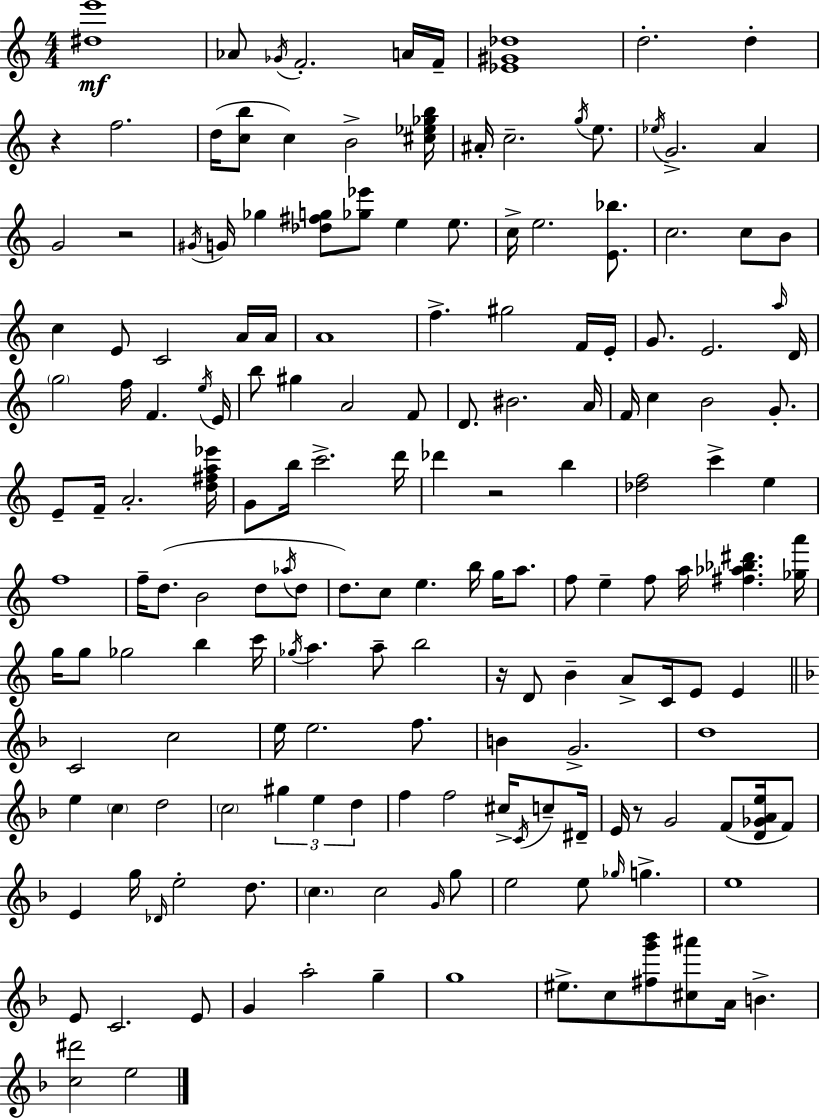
X:1
T:
M:4/4
L:1/8
K:Am
!mf![^de']8 | _A {/_G/2} .F6 =A/2 !tenuto!F/2 | [_E^G_d]8 | .d6 .d2 |
z2 f6 | (d/2 [cb] c2) !accent!B4 [^c_e_gb]/2 | .^A/2 !tenuto!c6 {/g/2} e3/2 | {/_e/2} !accent!G6 A2 |
G4 z4 | {/^G/2} =G/2 _g2 [_d^f=g] [_g_e'] =e2 =e3/2 | !accent!c/2 e6 [E_b]3/2 | c6 c B |
c2 E C4 A/2 A/2 | A8 | !accent!f3 ^g4 F/2 .E/2 | G3/2 E6 {a/2} D/2 |
g4 f/2 F3 {/e/2} E/2 | b ^g2 A4 F | D3/2 ^B6 A/2 | F/2 c2 B4 .G3/2 |
!tenuto!E !tenuto!F/2 .A6 [d^fa_e']/2 | G b/2 !accent!c'6 d'/2 | _d'2 z4 b2 | [_df]4 !accent!c'2 e2 |
f8 | !tenuto!f/2 (d3/2 B4 d {/_a/2} d | d3/2) c e3 b/2 g/2 a3/2 | f !tenuto!e2 f a/2 [^f_a_b^d']3 [_g=a']/2 |
g/2 g _g4 b2 c'/2 | {/_g/2} a3 !tenuto!a b4 | z/2 D !tenuto!B2 !accent!A C/2 E E2 ||
K:F
C4 c4 | e/2 e6 f3/2 | =B2 !accent!G6 | d8 |
e2 c2 d4 | c4 (3^g2 e2 d2 | f2 f4 !accent!^c/2 {/=C/2} !tenuto!=c !tenuto!^D/2 | E/2 z G4 (F [D_GAe]/2 F) |
E2 g/2 {_D/2} .e4 =d3/2 | c3 c4 {G/2} g | e4 e {_g/2} !accent!=g3 | e8 |
E C6 E | G2 .a4 !tenuto!g2 | g8 | !accent!^e3/2 c [^fg'b'] [^c^a'] =A/2 !accent!=B3 |
[c^d']4 e4 |]